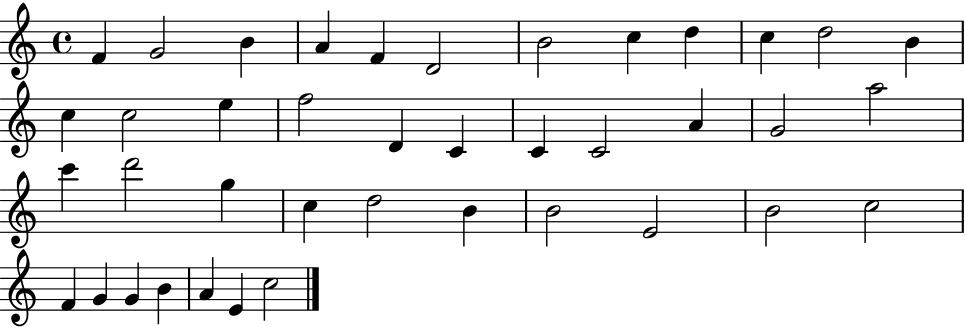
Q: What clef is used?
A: treble